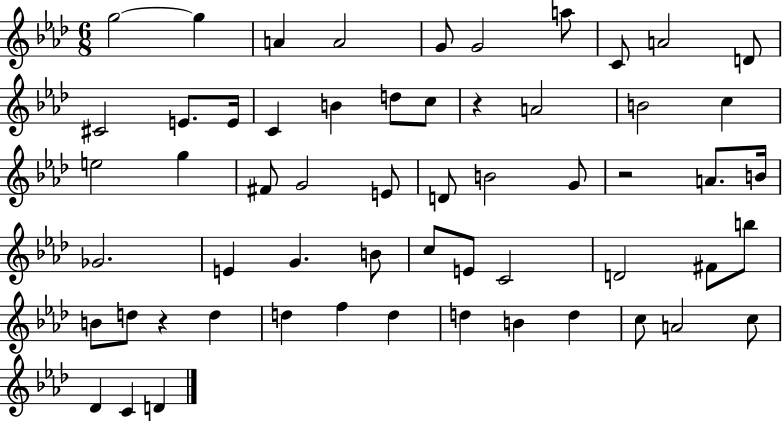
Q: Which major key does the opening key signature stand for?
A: Ab major